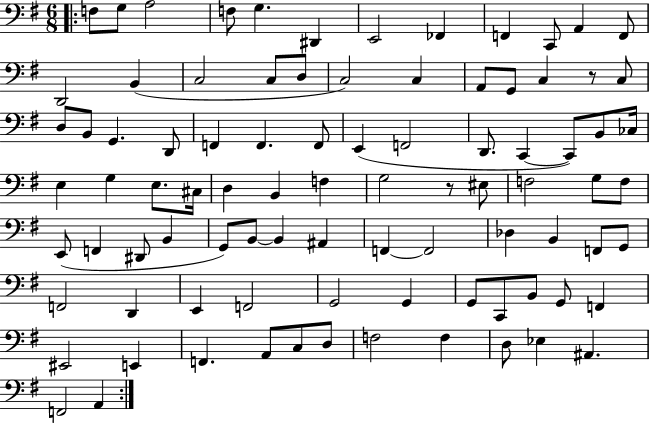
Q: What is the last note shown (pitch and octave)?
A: A2